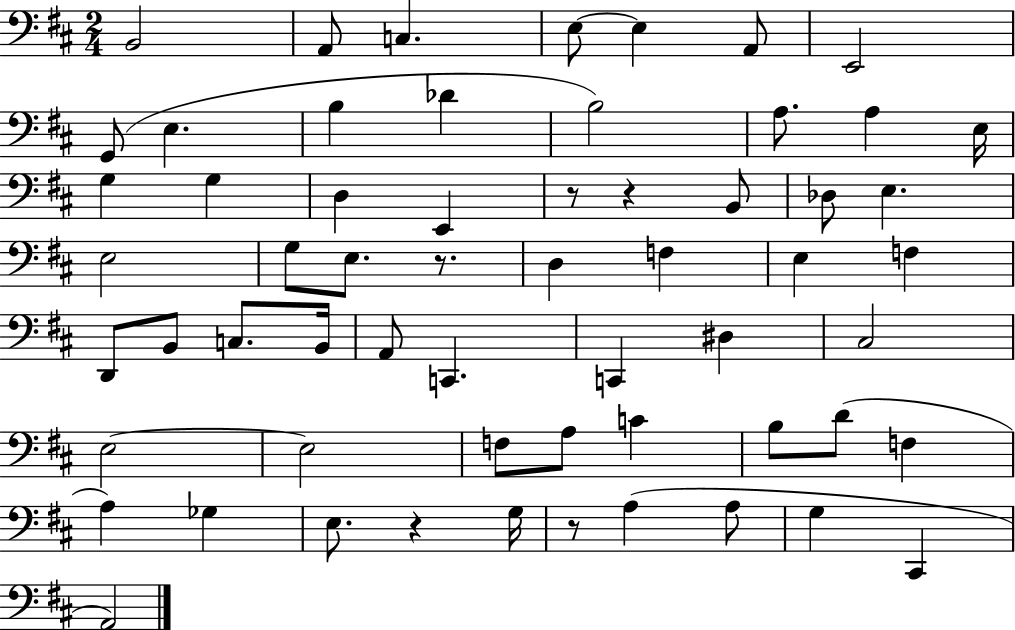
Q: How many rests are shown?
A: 5